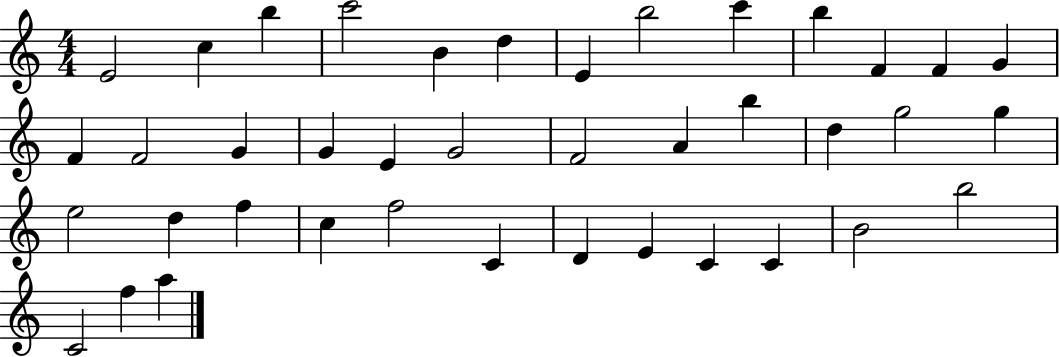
E4/h C5/q B5/q C6/h B4/q D5/q E4/q B5/h C6/q B5/q F4/q F4/q G4/q F4/q F4/h G4/q G4/q E4/q G4/h F4/h A4/q B5/q D5/q G5/h G5/q E5/h D5/q F5/q C5/q F5/h C4/q D4/q E4/q C4/q C4/q B4/h B5/h C4/h F5/q A5/q